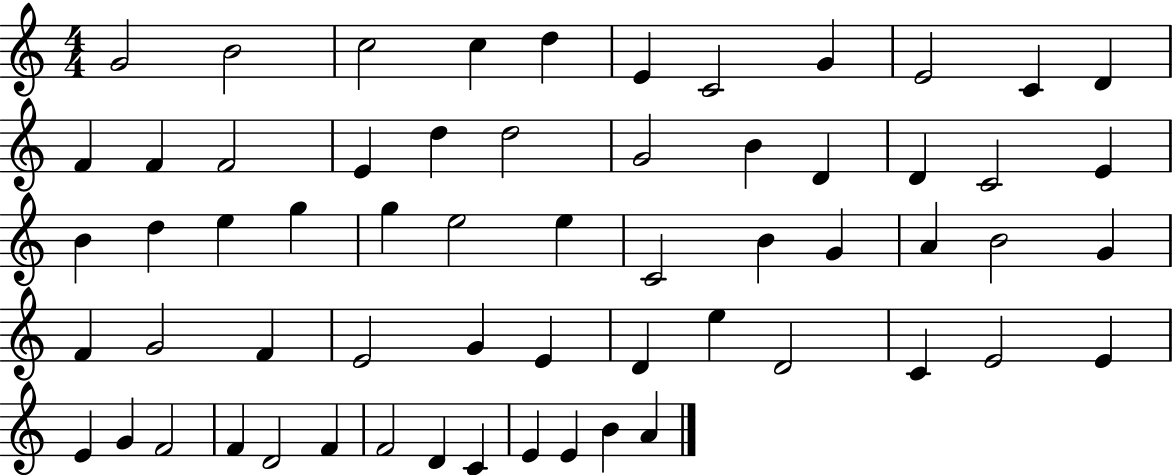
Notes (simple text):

G4/h B4/h C5/h C5/q D5/q E4/q C4/h G4/q E4/h C4/q D4/q F4/q F4/q F4/h E4/q D5/q D5/h G4/h B4/q D4/q D4/q C4/h E4/q B4/q D5/q E5/q G5/q G5/q E5/h E5/q C4/h B4/q G4/q A4/q B4/h G4/q F4/q G4/h F4/q E4/h G4/q E4/q D4/q E5/q D4/h C4/q E4/h E4/q E4/q G4/q F4/h F4/q D4/h F4/q F4/h D4/q C4/q E4/q E4/q B4/q A4/q